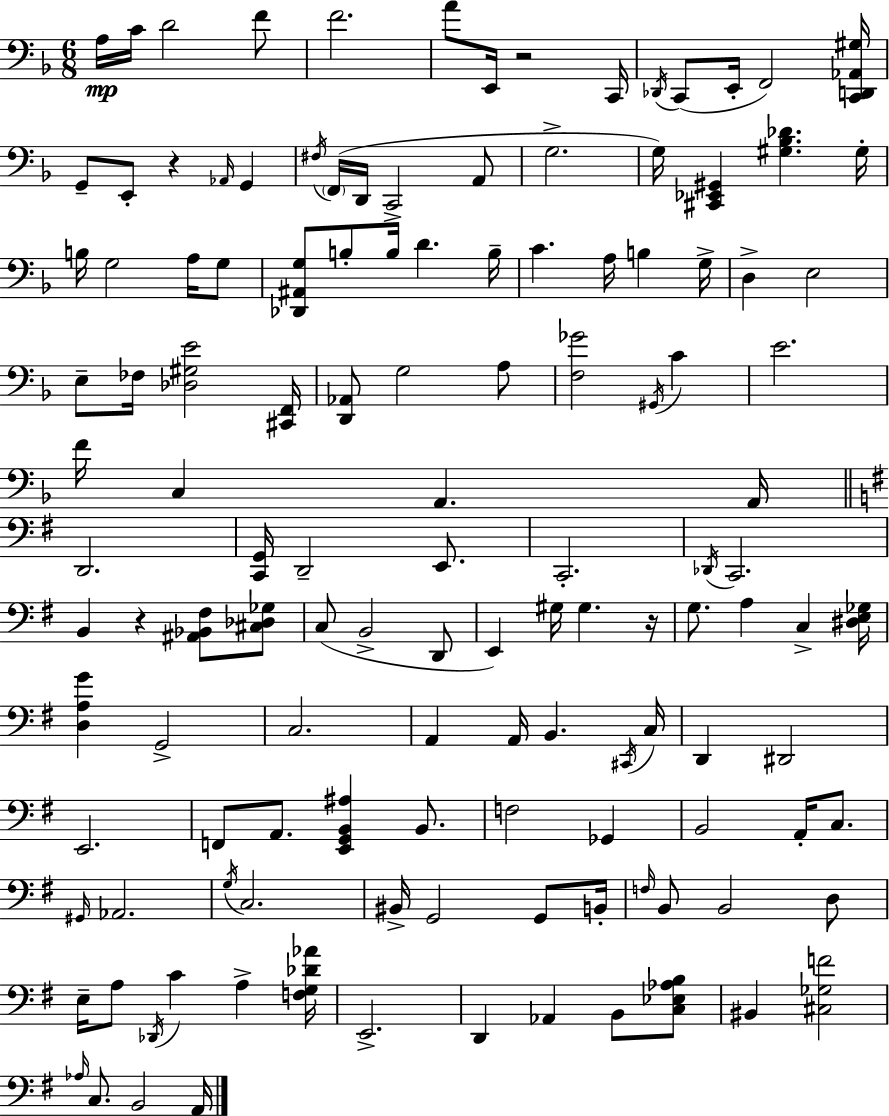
{
  \clef bass
  \numericTimeSignature
  \time 6/8
  \key f \major
  a16\mp c'16 d'2 f'8 | f'2. | a'8 e,16 r2 c,16 | \acciaccatura { des,16 } c,8( e,16-. f,2) <c, d, aes, gis>16 | \break g,8-- e,8-. r4 \grace { aes,16 } g,4 | \acciaccatura { fis16 } \parenthesize f,16( d,16 c,2-> a,8 | g2.-> | g16) <cis, ees, gis,>4 <gis bes des'>4. gis16-. | \break b16 g2 a16 g8 | <des, ais, g>8 b8-. b16 d'4. b16-- | c'4. a16 b4 g16-> | d4-> e2 | \break e8-- fes16 <des gis e'>2 <cis, f,>16 | <d, aes,>8 g2 a8 | <f ges'>2 \acciaccatura { gis,16 } c'4 | e'2. | \break f'16 c4 a,4. a,16 | \bar "||" \break \key g \major d,2. | <c, g,>16 d,2-- e,8. | c,2.-. | \acciaccatura { des,16 } c,2. | \break b,4 r4 <ais, bes, fis>8 <cis des ges>8 | c8( b,2-> d,8 | e,4) gis16 gis4. r16 | g8. a4 c4-> <dis e ges>16 | \break <d a g'>4 g,2-> | c2. | a,4 a,16 b,4. \acciaccatura { cis,16 } c16 | d,4 dis,2 | \break e,2. | f,8 a,8. <e, g, b, ais>4 b,8. | f2 ges,4 | b,2 a,16-. c8. | \break \grace { gis,16 } aes,2. | \acciaccatura { g16 } c2. | bis,16-> g,2 g,8 b,16-. | \grace { f16 } b,8 b,2 d8 | \break e16-- a8 \acciaccatura { des,16 } c'4 a4-> <f g des' aes'>16 | e,2.-> | d,4 aes,4 b,8 <c ees aes b>8 | bis,4 <cis ges f'>2 | \break \grace { aes16 } c8. b,2 a,16 | \bar "|."
}